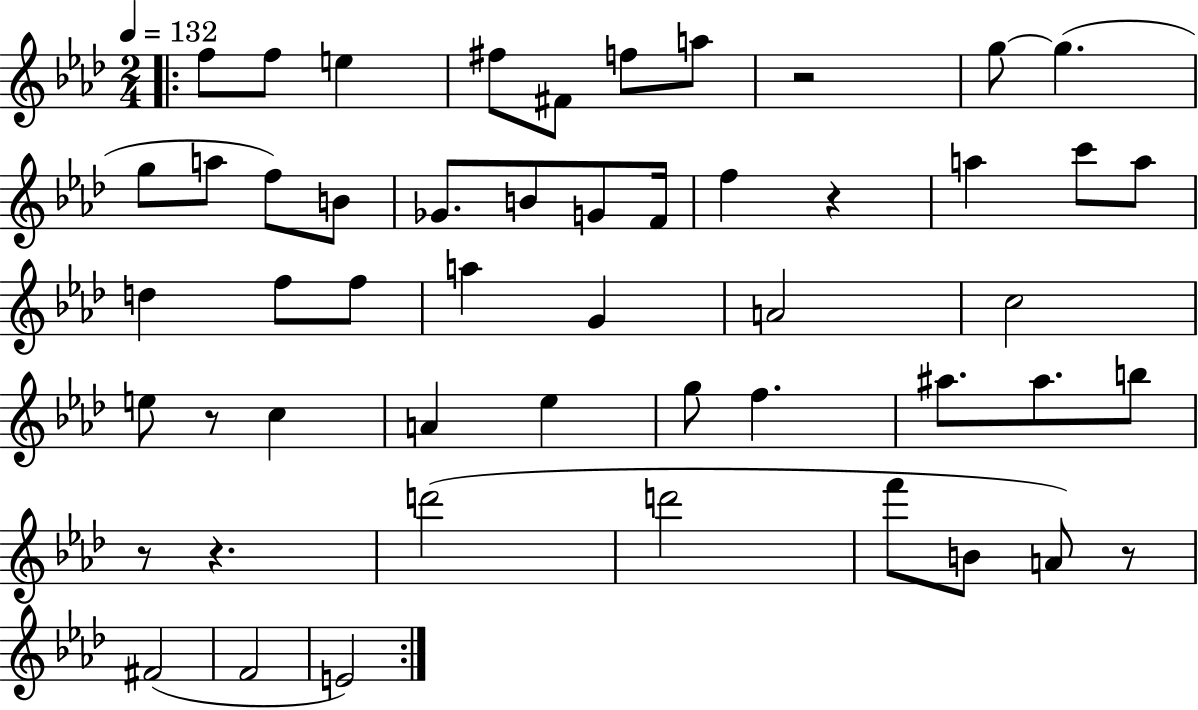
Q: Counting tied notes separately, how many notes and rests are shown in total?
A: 51